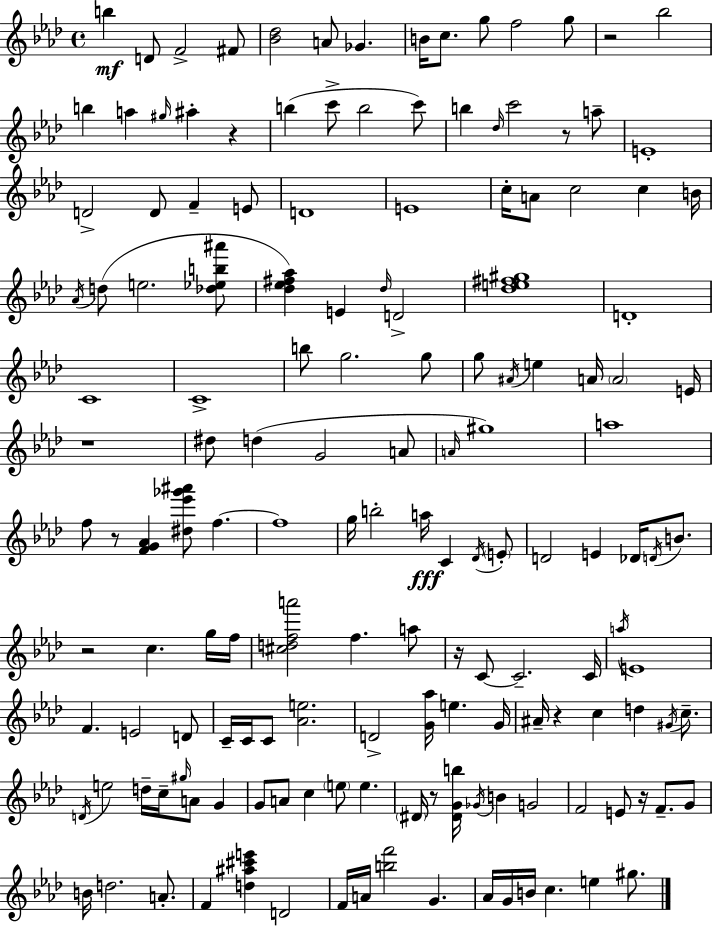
{
  \clef treble
  \time 4/4
  \defaultTimeSignature
  \key aes \major
  b''4\mf d'8 f'2-> fis'8 | <bes' des''>2 a'8 ges'4. | b'16 c''8. g''8 f''2 g''8 | r2 bes''2 | \break b''4 a''4 \grace { gis''16 } ais''4-. r4 | b''4( c'''8-> b''2 c'''8) | b''4 \grace { des''16 } c'''2 r8 a''8-- | e'1-. | \break d'2-> d'8 f'4-- e'8 | d'1 | e'1 | c''16-. a'8 c''2 c''4 b'16 | \break \acciaccatura { aes'16 } d''8( e''2. <des'' ees'' b'' ais'''>8 | <des'' ees'' fis'' aes''>4) e'4 \grace { des''16 } d'2-> | <des'' e'' fis'' gis''>1 | d'1-. | \break c'1 | c'1-> | b''8 g''2. g''8 | g''8 \acciaccatura { ais'16 } e''4 a'16 \parenthesize a'2 e'16 | \break r1 | dis''8 d''4( g'2 a'8 | \grace { a'16 }) gis''1 | a''1 | \break f''8 r8 <f' g' aes'>4 <dis'' ees''' ges''' ais'''>8 f''4.~ | f''1 | g''16 b''2-. a''16\fff c'4 \acciaccatura { des'16 } \parenthesize e'8-. | d'2 e'4 des'16 \acciaccatura { d'16 } b'8. | \break r2 c''4. g''16 f''16 | <cis'' d'' f'' a'''>2 f''4. a''8 | r16 c'8~ c'2.-- c'16 | \acciaccatura { a''16 } e'1 | \break f'4. e'2 d'8 | c'16-- c'16 c'8 <aes' e''>2. | d'2-> <g' aes''>16 e''4. g'16 | ais'16-- r4 c''4 d''4 \acciaccatura { gis'16 } c''8.-- | \break \acciaccatura { d'16 } e''2 d''16-- c''16-- \grace { gis''16 } a'8 g'4 | g'8 a'8 c''4 \parenthesize e''8 e''4. | \parenthesize dis'16 r8 <dis' g' b''>16 \acciaccatura { ges'16 } b'4 g'2 | f'2 e'8 r16 f'8.-- g'8 | \break b'16 d''2. a'8.-. | f'4 <d'' ais'' cis''' e'''>4 d'2 | f'16 a'16 <b'' f'''>2 g'4. | aes'16 g'16 b'16 c''4. e''4 gis''8. | \break \bar "|."
}